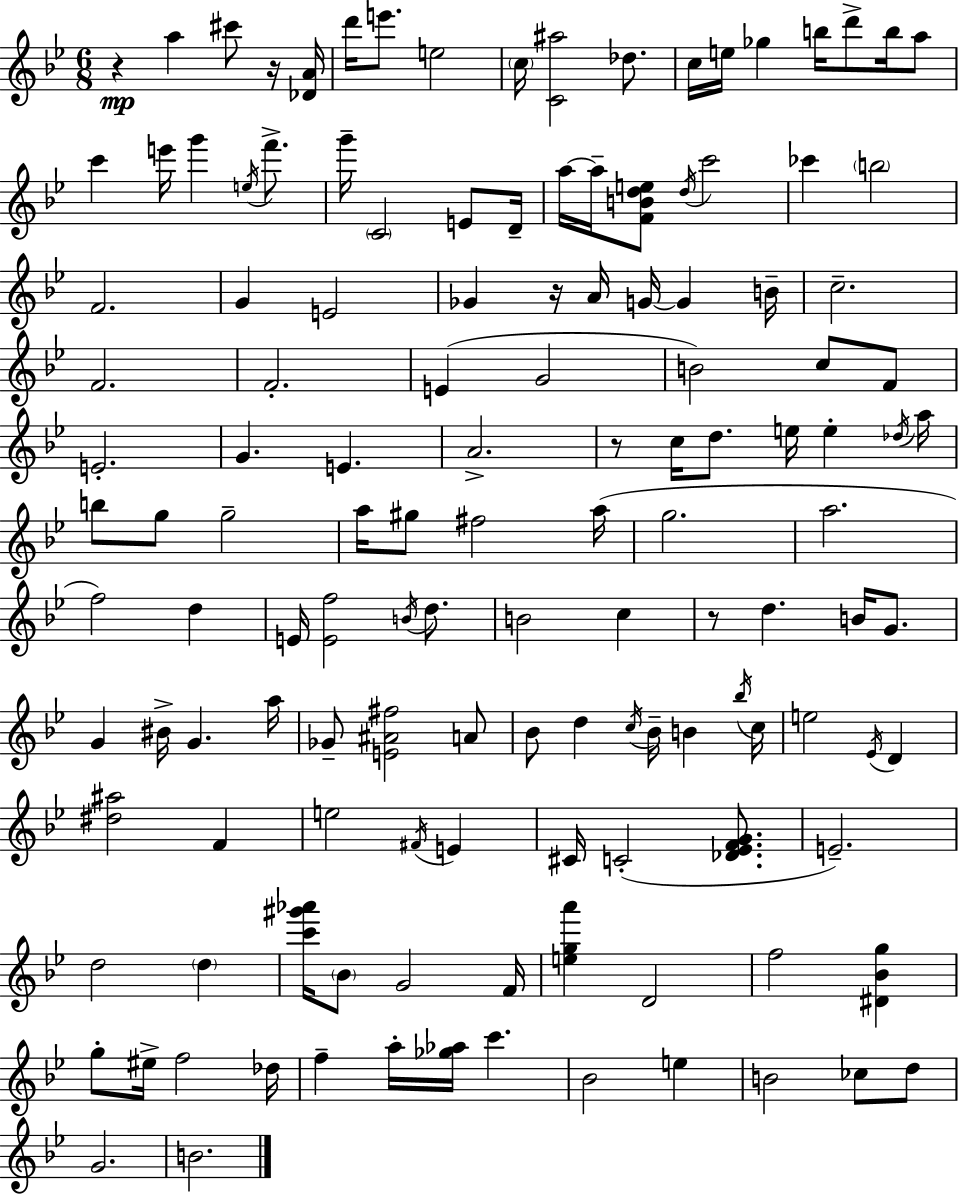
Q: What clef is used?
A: treble